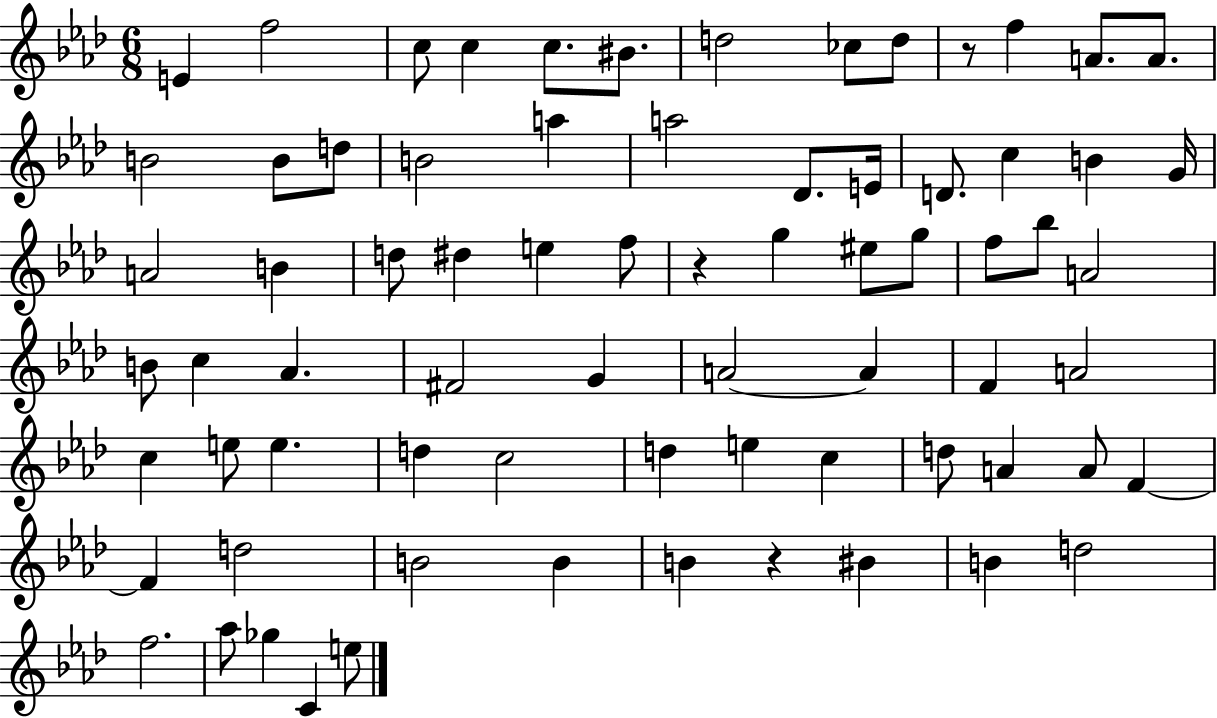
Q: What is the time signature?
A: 6/8